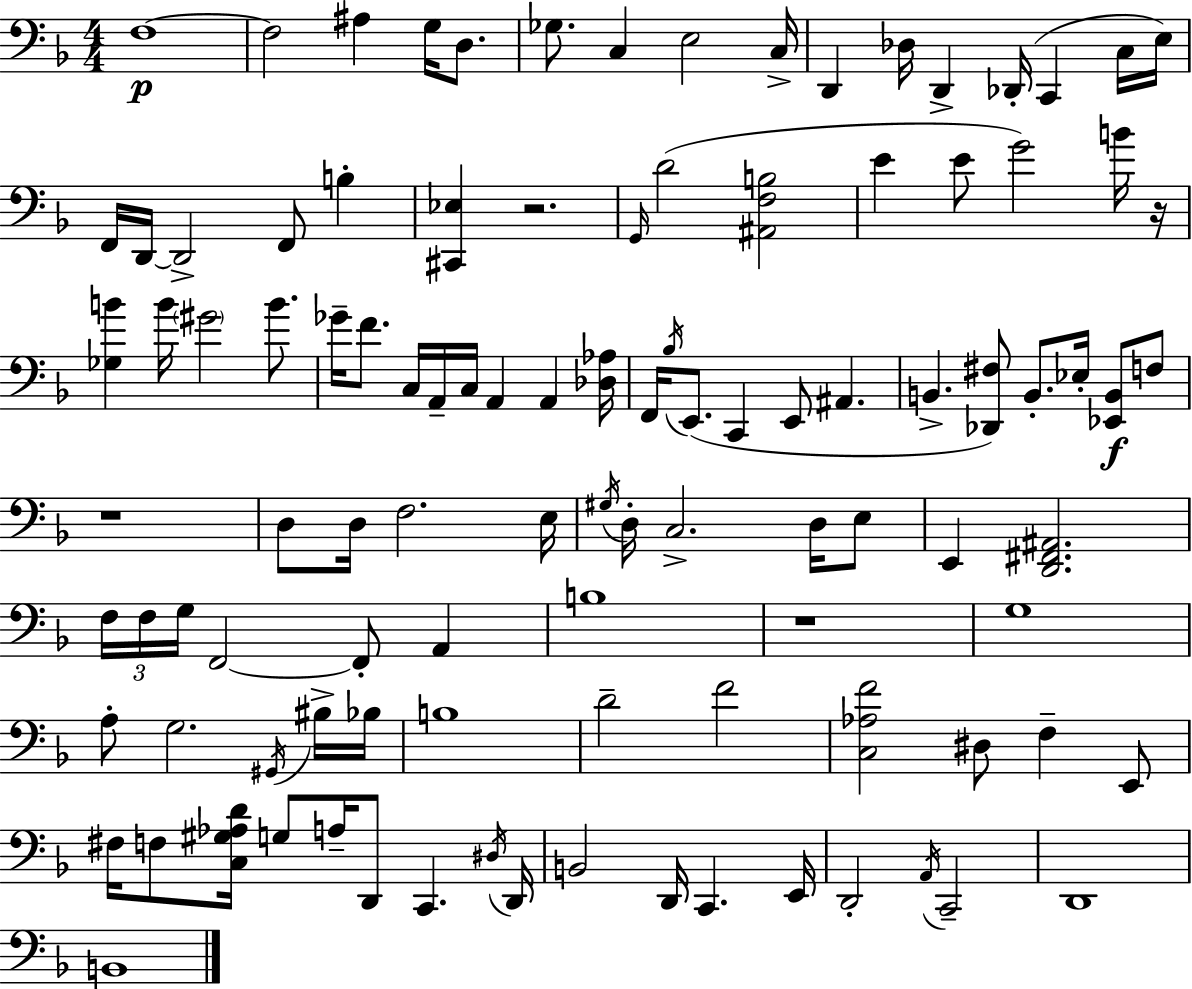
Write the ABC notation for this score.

X:1
T:
M:4/4
L:1/8
K:F clef=bass
!p!F,8- | F,4 ^A,2 G,/2 D,3/2 | _G,3/2 C,2 E,4 !accent!C,/2 | D,,2 _D,/2 !accent!=D,,2 (._D,,/2 C,,2 C,/2 E,/2) |
F,,/2 D,,/2- !accent!D,,4 F,, .=B,2 | [^C,,_E,]2 z6 | {G,,/2} (D4 [^A,,F,=B,]4 | E2 E G4) =B/2 z/2 |
[_G,=B]2 =B/2 ^G4 =B3/2 | !tenuto!_G/2 F3/2 C,/2 !tenuto!A,,/2 C,/2 A,,2 A,,2 [_D,_A,]/2 | F,,/2 {/B,/2} (E,,3/2 C,,2 E,, ^A,,3 | !accent!=B,,3 [_D,,^F,]) .=B,,3/2 ._E,/2 !f![_E,,=B,,] =F, |
z8 | D, D,/2 F,6 E,/2 | {/^G,/2} .D,/2 !accent!C,6 D,/2 E, | E,,2 [D,,^F,,^A,,]6 |
(3F,/2 F,/2 G,/2 F,,4- .F,, A,,2 | =B,8 | z8 | G,8 |
.A, G,6 {/^G,,/2} !accent!^B,/2 _B,/2 | =B,8 | !tenuto!D4 F4 | [C,_A,F]4 ^D, !tenuto!F,2 E,, |
^F,/2 =F, [C,^G,_A,D]/2 =G, !tenuto!=A,/2 D,, C,,3 {/^D,/2} =D,,/2 | =B,,4 D,,/2 C,,3 E,,/2 | .D,,4 {/A,,/2} !tenuto!C,,4 | D,,8 |
=B,,8 |]